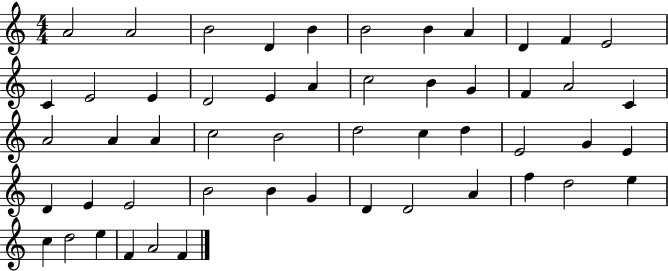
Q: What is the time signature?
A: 4/4